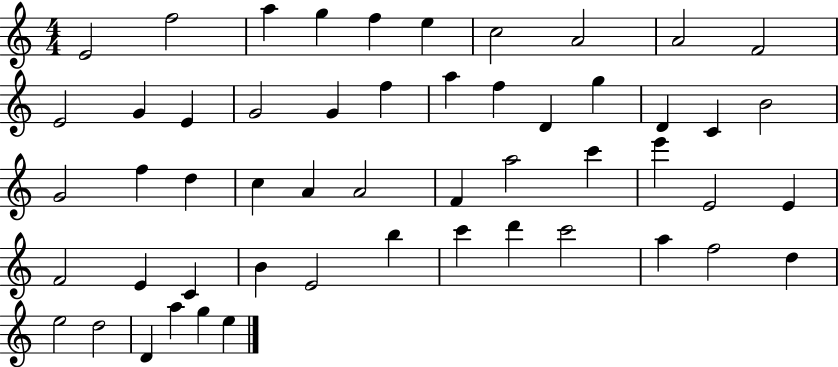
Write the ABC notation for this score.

X:1
T:
M:4/4
L:1/8
K:C
E4 f4 | a2 g2 f2 e2 | c4 A4 | A4 F4 |
E4 G2 E2 | G4 G2 f2 | a2 f2 D2 g2 | D2 C2 B4 |
G4 f2 d2 | c2 A2 A4 | F2 a4 c'2 | e'2 E4 E2 |
F4 E2 C2 | B2 E4 b2 | c'2 d'2 c'4 | a2 f4 d2 |
e4 d4 | D2 a2 g2 e2 |]